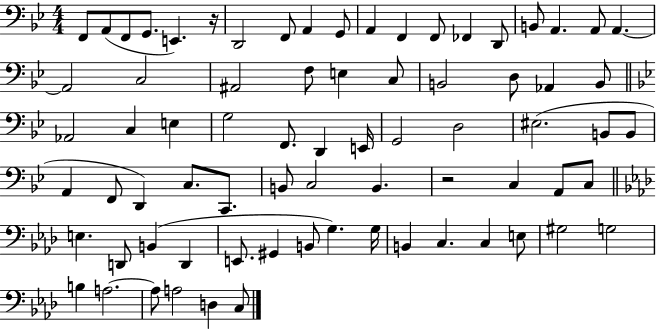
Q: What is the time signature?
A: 4/4